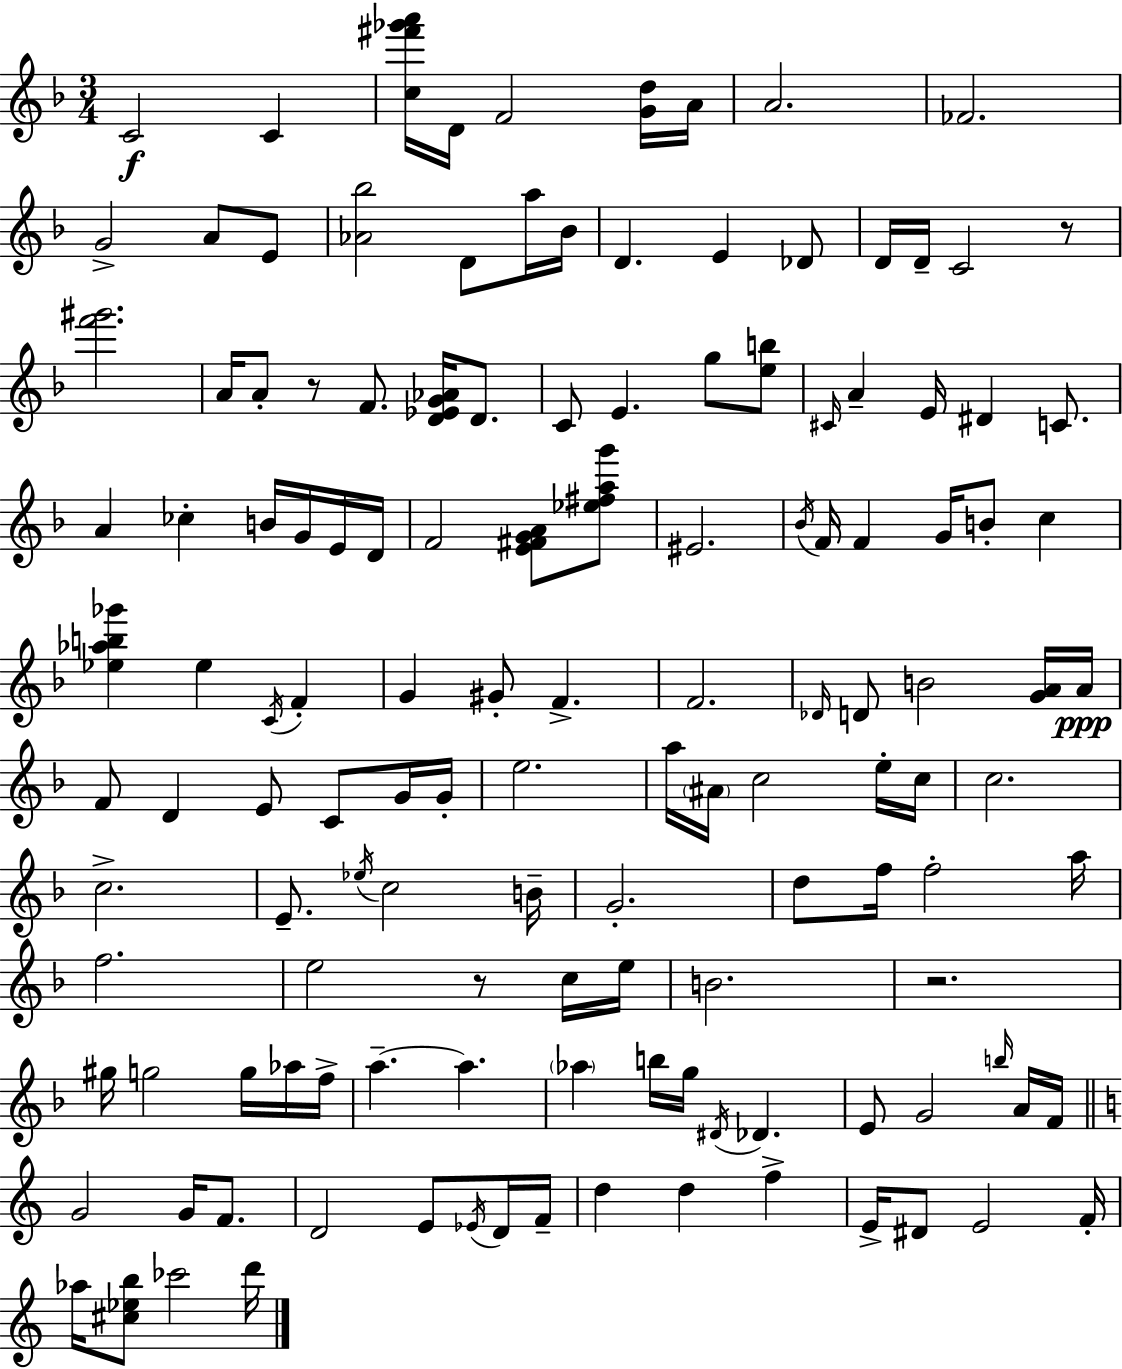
{
  \clef treble
  \numericTimeSignature
  \time 3/4
  \key d \minor
  c'2\f c'4 | <c'' fis''' ges''' a'''>16 d'16 f'2 <g' d''>16 a'16 | a'2. | fes'2. | \break g'2-> a'8 e'8 | <aes' bes''>2 d'8 a''16 bes'16 | d'4. e'4 des'8 | d'16 d'16-- c'2 r8 | \break <f''' gis'''>2. | a'16 a'8-. r8 f'8. <d' ees' g' aes'>16 d'8. | c'8 e'4. g''8 <e'' b''>8 | \grace { cis'16 } a'4-- e'16 dis'4 c'8. | \break a'4 ces''4-. b'16 g'16 e'16 d'16 | f'2 <e' fis' g' a'>8 <ees'' fis'' a'' g'''>8 | eis'2. | \acciaccatura { bes'16 } f'16 f'4 g'16 b'8-. c''4 | \break <ees'' aes'' b'' ges'''>4 ees''4 \acciaccatura { c'16 } f'4-. | g'4 gis'8-. f'4.-> | f'2. | \grace { des'16 } d'8 b'2 <g' a'>16 a'16\ppp | \break f'8 d'4 e'8 c'8 g'16 g'16-. | e''2. | a''16 \parenthesize ais'16 c''2 e''16-. c''16 | c''2. | \break c''2.-> | e'8.-- \acciaccatura { ees''16 } c''2 b'16-- | g'2.-. | d''8 f''16 f''2-. a''16 | \break f''2. | e''2 r8 c''16 e''16 | b'2. | r2. | \break gis''16 g''2 g''16 aes''16 f''16-> | a''4.--~ a''4. | \parenthesize aes''4 b''16 g''16 \acciaccatura { dis'16 } des'4. | e'8 g'2 \grace { b''16 } a'16 f'16 | \break \bar "||" \break \key a \minor g'2 g'16 f'8. | d'2 e'8 \acciaccatura { ees'16 } d'16 f'16-- | d''4 d''4 f''4-> | e'16-> dis'8 e'2 f'16-. | \break aes''16 <cis'' ees'' b''>8 ces'''2 d'''16 | \bar "|."
}